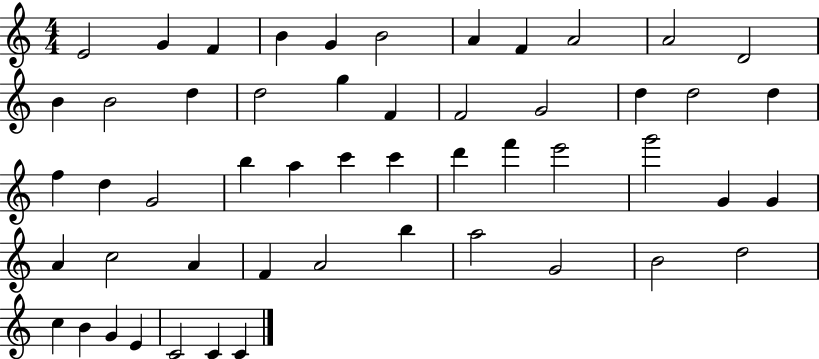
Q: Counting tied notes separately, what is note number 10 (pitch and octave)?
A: A4